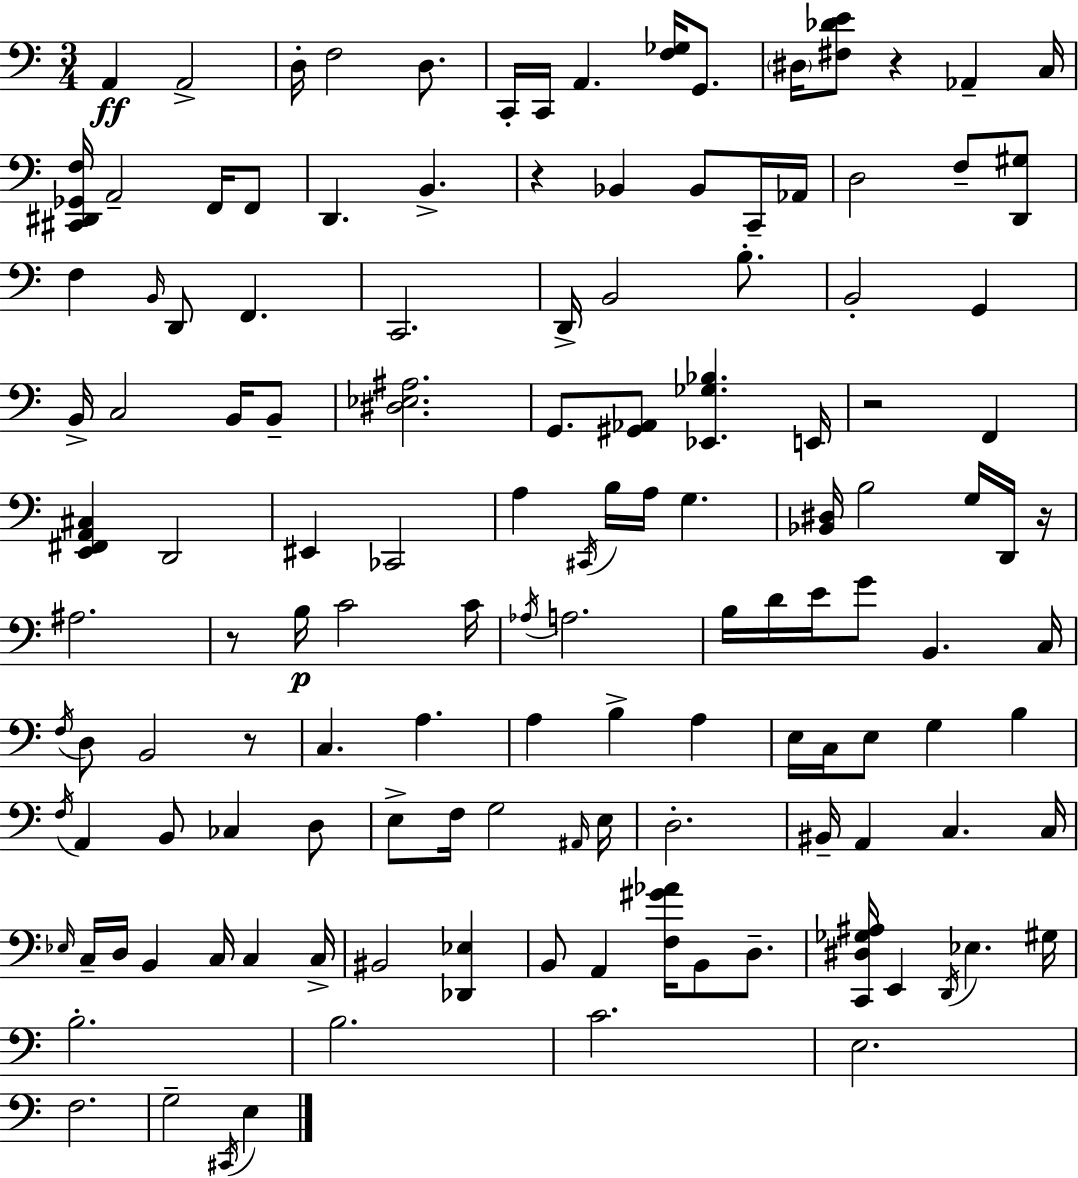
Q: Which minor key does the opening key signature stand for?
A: A minor